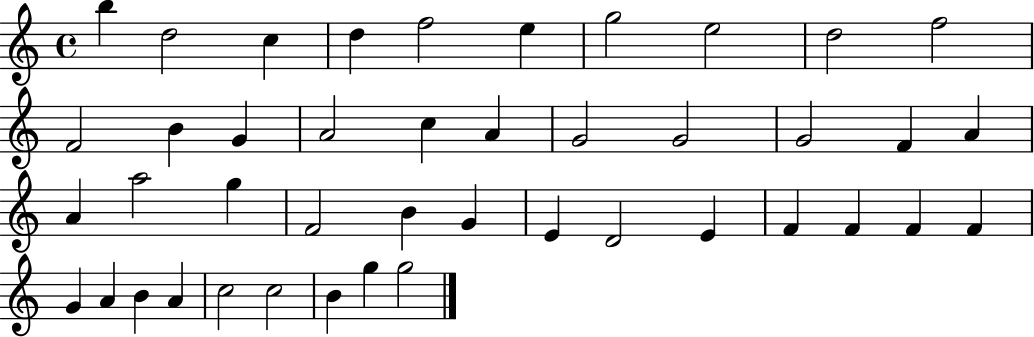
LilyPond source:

{
  \clef treble
  \time 4/4
  \defaultTimeSignature
  \key c \major
  b''4 d''2 c''4 | d''4 f''2 e''4 | g''2 e''2 | d''2 f''2 | \break f'2 b'4 g'4 | a'2 c''4 a'4 | g'2 g'2 | g'2 f'4 a'4 | \break a'4 a''2 g''4 | f'2 b'4 g'4 | e'4 d'2 e'4 | f'4 f'4 f'4 f'4 | \break g'4 a'4 b'4 a'4 | c''2 c''2 | b'4 g''4 g''2 | \bar "|."
}